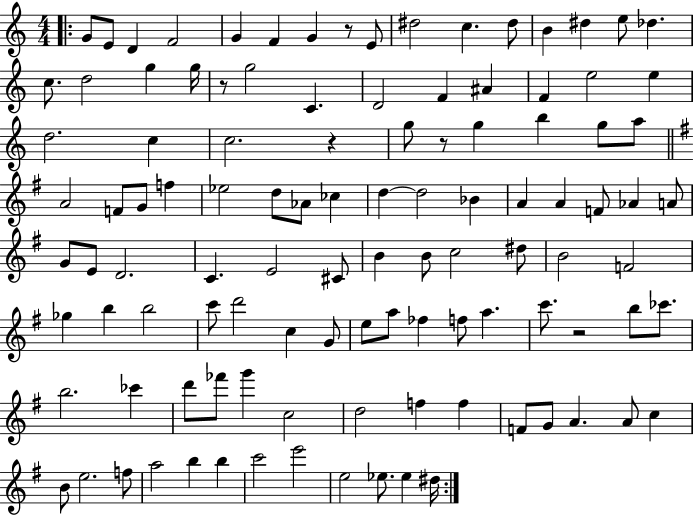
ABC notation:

X:1
T:
M:4/4
L:1/8
K:C
|: G E D2 F4 | G2 F2 G2 z E | ^d4 c3 ^d | B2 ^d2 e _d3 |
c3/2 d4 g2 g/2 | z g4 C3 | D4 F2 ^A2 | F2 e4 e2 |
d6 c2 | c6 z2 | g z g2 b2 g a ||
K:G
A4 =F G =f2 | _e4 d _A _c2 | d2- d4 _B2 | A2 A2 =F _A2 =A |
G E D6 | C3 E4 ^C | B2 B c4 ^d | B4 =F4 |
_g2 b2 b4 | c' d'4 c2 G | e a _f2 =f a3 | c'3/2 z4 b _c'3/2 |
b6 _c'2 | d' _f' g'2 c4 | d4 =f2 =f2 | =F G A3 A c2 |
B e6 =f | a4 b2 b2 | c'4 e'4 | e4 _e3/2 _e2 ^d/2 :|